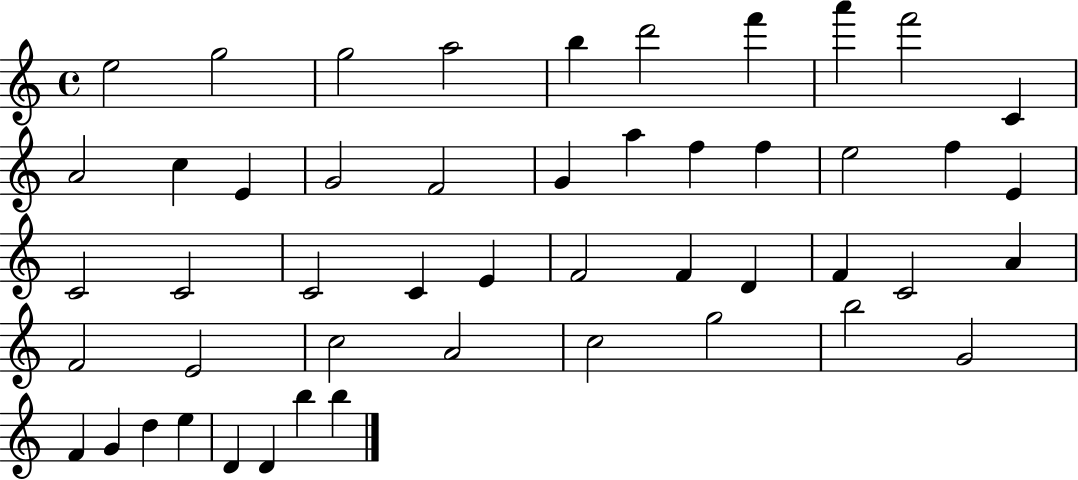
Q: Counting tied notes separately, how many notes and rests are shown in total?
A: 49